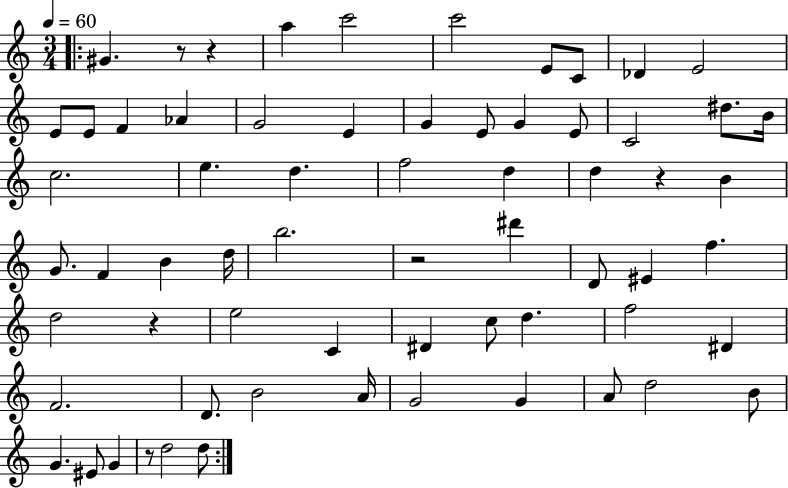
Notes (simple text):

G#4/q. R/e R/q A5/q C6/h C6/h E4/e C4/e Db4/q E4/h E4/e E4/e F4/q Ab4/q G4/h E4/q G4/q E4/e G4/q E4/e C4/h D#5/e. B4/s C5/h. E5/q. D5/q. F5/h D5/q D5/q R/q B4/q G4/e. F4/q B4/q D5/s B5/h. R/h D#6/q D4/e E#4/q F5/q. D5/h R/q E5/h C4/q D#4/q C5/e D5/q. F5/h D#4/q F4/h. D4/e. B4/h A4/s G4/h G4/q A4/e D5/h B4/e G4/q. E#4/e G4/q R/e D5/h D5/e